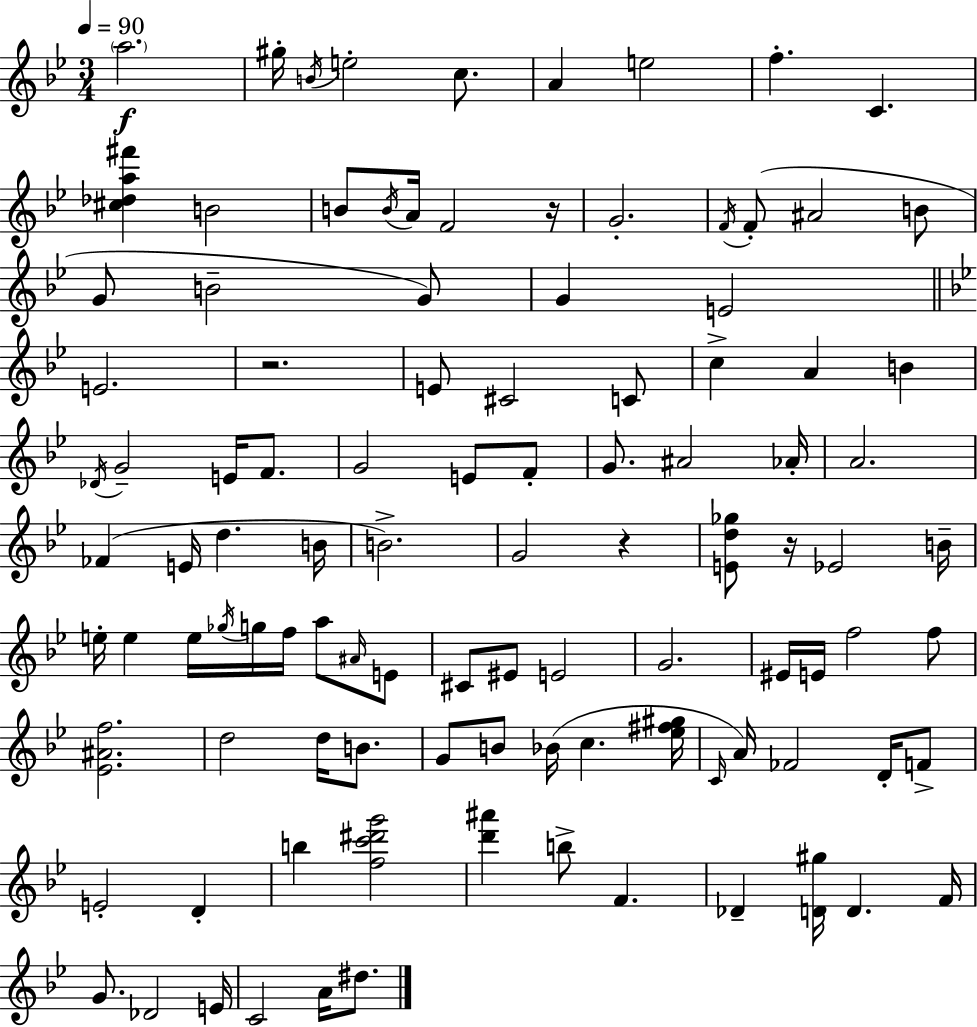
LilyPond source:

{
  \clef treble
  \numericTimeSignature
  \time 3/4
  \key g \minor
  \tempo 4 = 90
  \parenthesize a''2.\f | gis''16-. \acciaccatura { b'16 } e''2-. c''8. | a'4 e''2 | f''4.-. c'4. | \break <cis'' des'' a'' fis'''>4 b'2 | b'8 \acciaccatura { b'16 } a'16 f'2 r16 | g'2.-. | \acciaccatura { f'16 } f'8-.( ais'2 b'8 | \break g'8 b'2-- g'8) | g'4 e'2 | \bar "||" \break \key g \minor e'2. | r2. | e'8 cis'2 c'8 | c''4-> a'4 b'4 | \break \acciaccatura { des'16 } g'2-- e'16 f'8. | g'2 e'8 f'8-. | g'8. ais'2 aes'16-. | a'2. | \break fes'4( e'16 d''4. b'16 | b'2.->) | g'2 r4 | <e' d'' ges''>8 r16 ees'2 b'16-- | \break e''16-. e''4 e''16 \acciaccatura { ges''16 } g''16 f''16 a''8 \grace { ais'16 } e'8 | cis'8 eis'8 e'2 | g'2. | eis'16 e'16 f''2 f''8 | \break <ees' ais' f''>2. | d''2 d''16 b'8. | g'8 b'8 bes'16( c''4. <ees'' fis'' gis''>16 | \grace { c'16 } a'16) fes'2 d'16-. f'8-> | \break e'2-. d'4-. | b''4 <f'' c''' dis''' g'''>2 | <d''' ais'''>4 b''8-> f'4. | des'4-- <d' gis''>16 d'4. f'16 | \break g'8. des'2 e'16 | c'2 a'16 dis''8. | \bar "|."
}